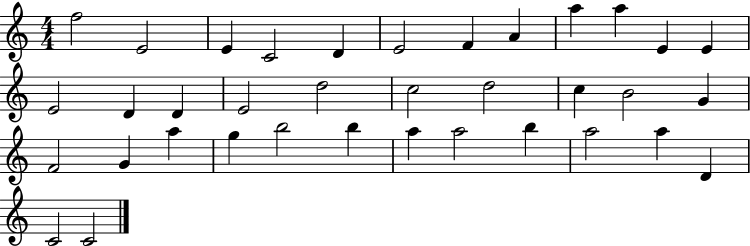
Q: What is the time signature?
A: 4/4